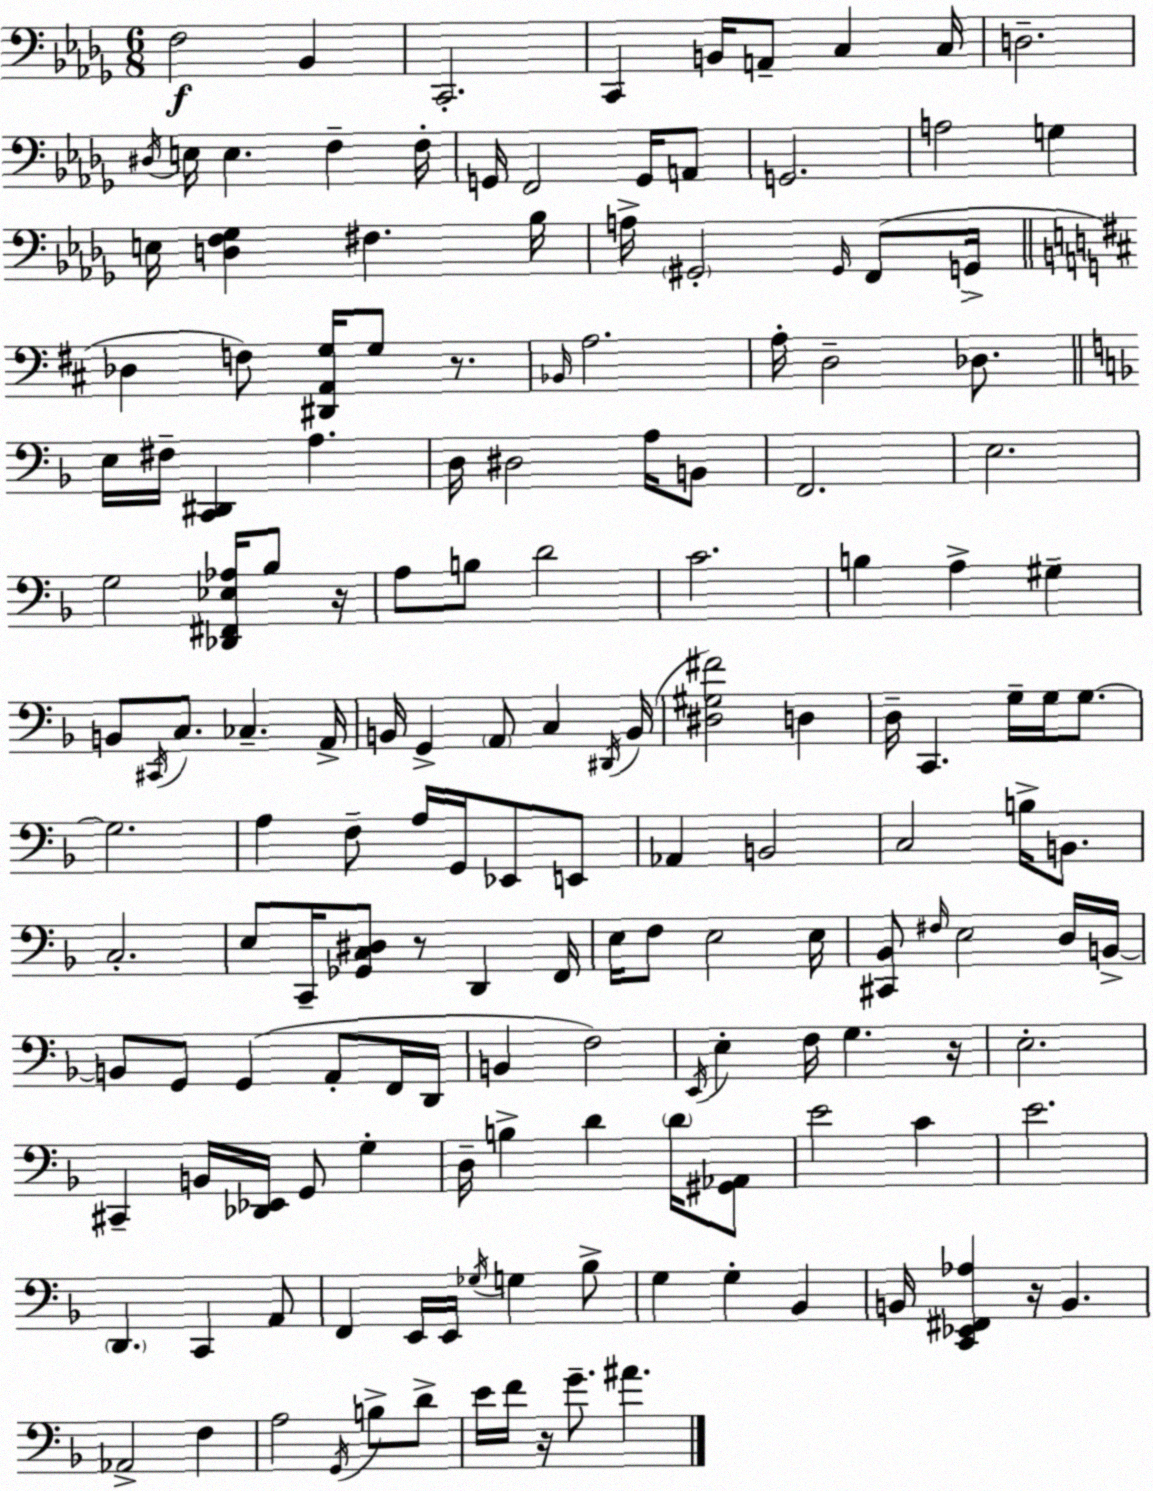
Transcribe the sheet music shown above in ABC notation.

X:1
T:
M:6/8
L:1/8
K:Bbm clef=bass
!f!F,4 B,,2 | .C,,6 | C,,2 =B,,/2 !tenuto!=A,, C,2 C,/2 | !tenuto!=D,6 |
{/^D,/2} =E,/2 =E,3 !tenuto!F,2 .F,/2 | =G,,/2 F,,4 =G,,/2 =A,, | =G,,6 | =A,4 =G,2 |
=E,/2 [=D,F,G,]2 ^F,3 B,/2 | !accent!=A,/2 .^G,,4 {^G,,/2} (F,, !accent!=G,,/2 ||
K:D clef=bass
_D,2 =F,) [^D,,A,,G,]/2 G, z3/2 | {_B,,/2} A,6 | .A,/2 !tenuto!D,4 _D,3/2 ||
K:Dm clef=bass
E,/2 !tenuto!^F,/2 [C,,^D,,]2 A,3 | D,/2 ^D,4 A,/2 =B,, | F,,6 | E,6 |
G,4 [_D,,^F,,_E,_A,]/2 B, z/2 | A, =B, D4 | C6 | =B,2 !accent!A,2 !tenuto!^G,2 |
=B,, {/^C,,/2} =C,3/2 !tenuto!_C,3 !accent!A,,/2 | =B,,/2 !accent!G,,2 A,, C,2 {/^D,,/2} (=B,,/2 | [^D,^G,^F]4) =D,2 | !tenuto!D,/2 C,,3 !tenuto!G,/2 G,/2 G,3/2- |
G,6 | A,2 !tenuto!F, A,/2 G,,/2 _E,, =E,, | _A,,2 =B,,4 | C,4 !accent!=B,/2 =B,,3/2 |
.C,6 | E, !tenuto!C,,/2 [_G,,C,^D,] z =D,,2 F,,/2 | E,/2 F, E,4 E,/2 | [^C,,B,,] {^F,/2} E,4 D,/2 !accent!=B,,/2- |
=B,, G,, (G,,2 .A,, F,,/2 D,,/2 | =B,,2 F,4) | {/E,,/2} .E,2 F,/2 G,3 z/2 | .E,6 |
!tenuto!^C,,2 =B,,/2 [_D,,_E,,]/2 G,, .G,2 | !tenuto!D,/2 !accent!=B,2 D2 D/2 [^G,,_A,,] | E4 C2 | E6 |
D,,3 C,,2 A,, | F,,2 E,,/2 E,,/2 {/_G,/2} =G,2 !accent!B, | G,2 .G,2 B,,2 | =B,,/2 [C,,_E,,^F,,_A,]2 z/2 =B,,3 |
!accent!_A,,4 F,2 | A,4 {/G,,/2} !accent!=B, !accent!D | E/2 F/2 z/2 !tenuto!G3/2 ^A3 |]